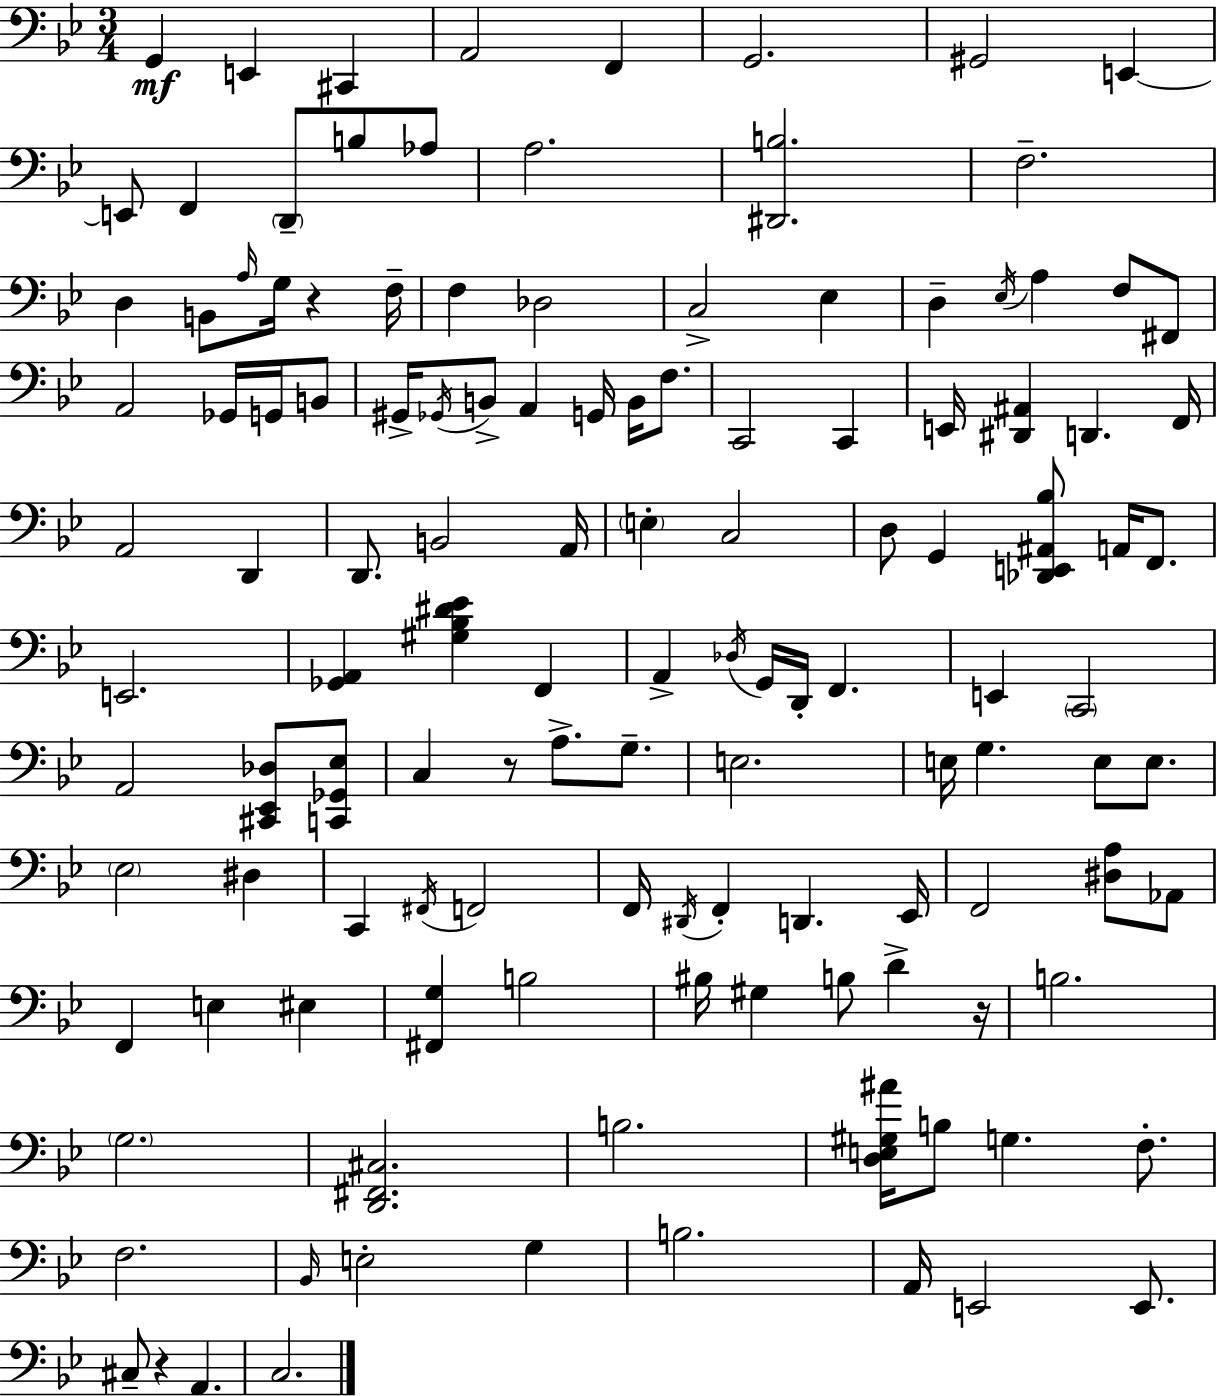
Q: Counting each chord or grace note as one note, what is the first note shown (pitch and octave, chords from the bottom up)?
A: G2